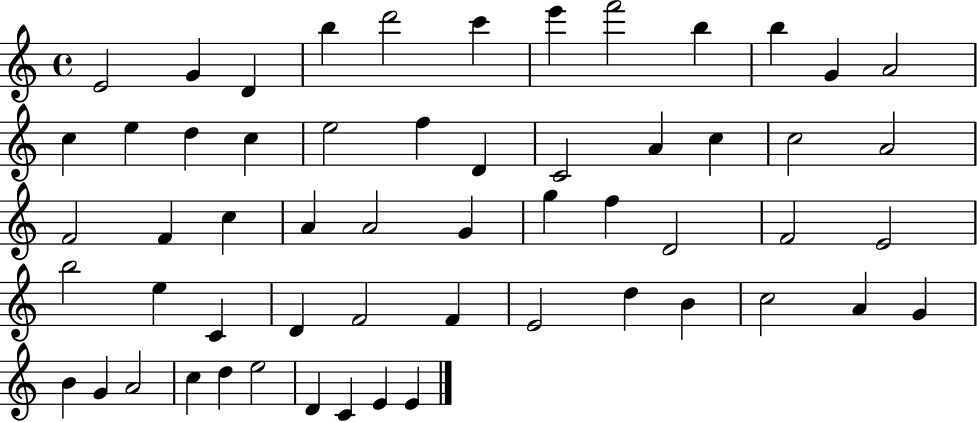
{
  \clef treble
  \time 4/4
  \defaultTimeSignature
  \key c \major
  e'2 g'4 d'4 | b''4 d'''2 c'''4 | e'''4 f'''2 b''4 | b''4 g'4 a'2 | \break c''4 e''4 d''4 c''4 | e''2 f''4 d'4 | c'2 a'4 c''4 | c''2 a'2 | \break f'2 f'4 c''4 | a'4 a'2 g'4 | g''4 f''4 d'2 | f'2 e'2 | \break b''2 e''4 c'4 | d'4 f'2 f'4 | e'2 d''4 b'4 | c''2 a'4 g'4 | \break b'4 g'4 a'2 | c''4 d''4 e''2 | d'4 c'4 e'4 e'4 | \bar "|."
}